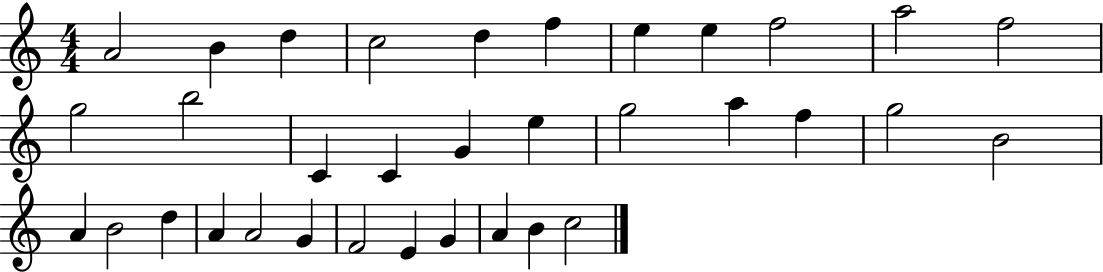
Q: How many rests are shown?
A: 0